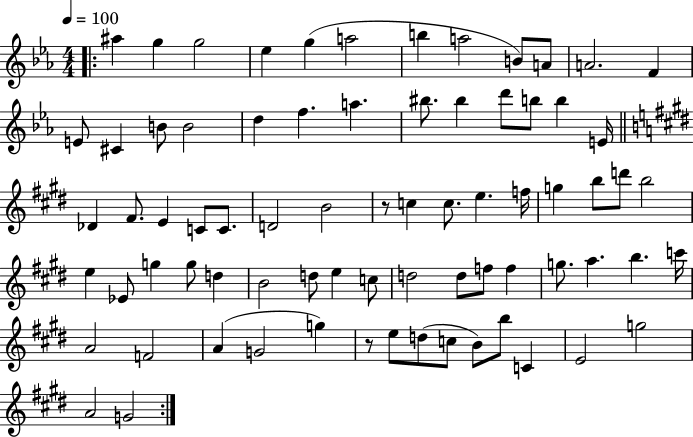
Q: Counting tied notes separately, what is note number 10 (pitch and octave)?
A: A4